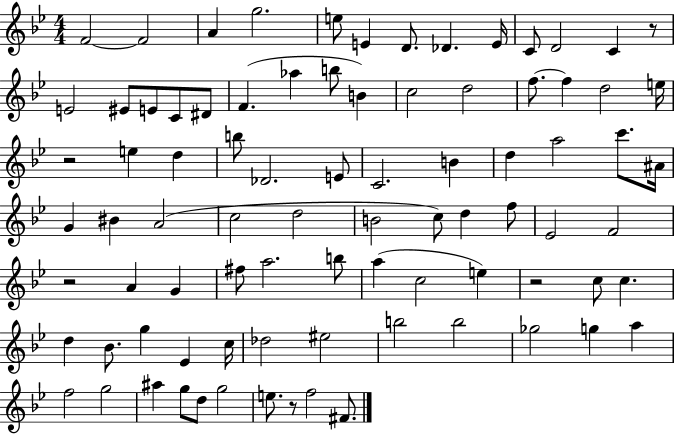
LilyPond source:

{
  \clef treble
  \numericTimeSignature
  \time 4/4
  \key bes \major
  f'2~ f'2 | a'4 g''2. | e''8 e'4 d'8. des'4. e'16 | c'8 d'2 c'4 r8 | \break e'2 eis'8 e'8 c'8 dis'8 | f'4.( aes''4 b''8 b'4) | c''2 d''2 | f''8.~ f''4 d''2 e''16 | \break r2 e''4 d''4 | b''8 des'2. e'8 | c'2. b'4 | d''4 a''2 c'''8. ais'16 | \break g'4 bis'4 a'2( | c''2 d''2 | b'2 c''8) d''4 f''8 | ees'2 f'2 | \break r2 a'4 g'4 | fis''8 a''2. b''8 | a''4( c''2 e''4) | r2 c''8 c''4. | \break d''4 bes'8. g''4 ees'4 c''16 | des''2 eis''2 | b''2 b''2 | ges''2 g''4 a''4 | \break f''2 g''2 | ais''4 g''8 d''8 g''2 | e''8. r8 f''2 fis'8. | \bar "|."
}